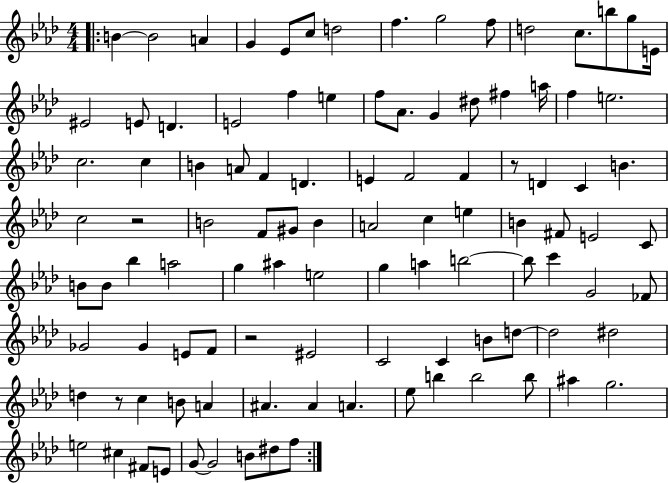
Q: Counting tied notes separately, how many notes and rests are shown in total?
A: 104